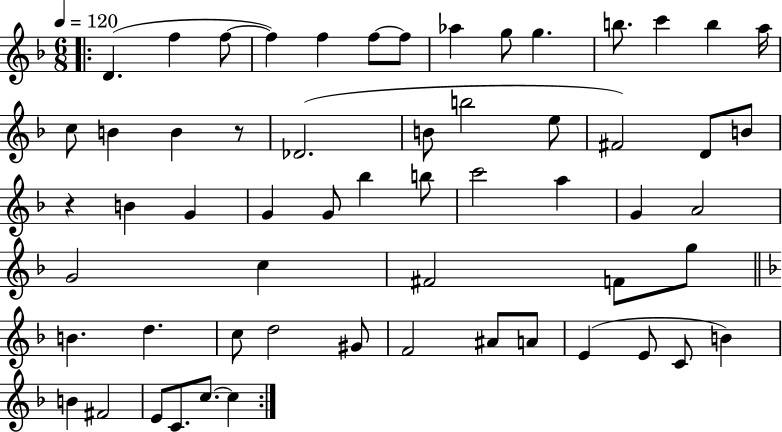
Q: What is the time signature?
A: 6/8